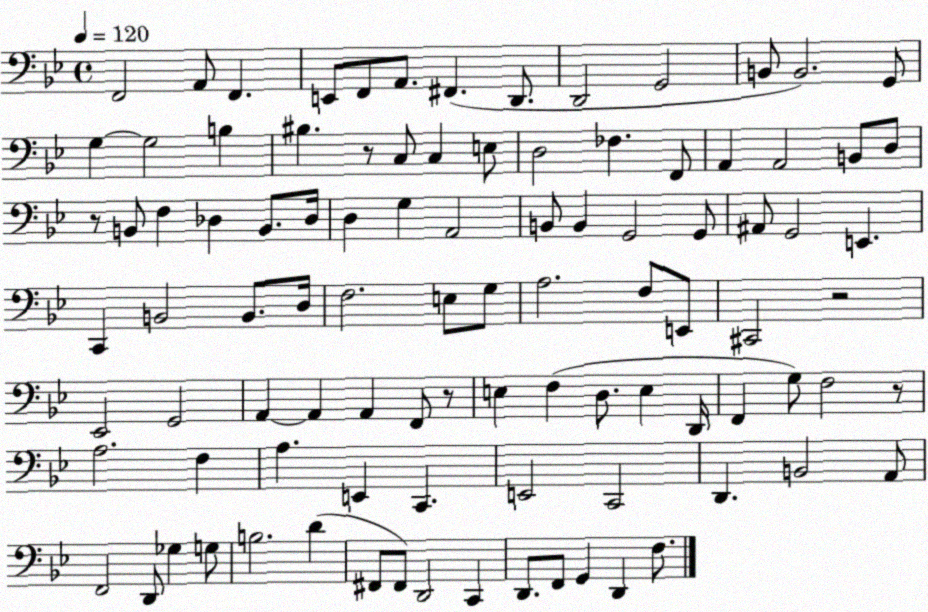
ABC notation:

X:1
T:
M:C
L:1/8
Q:1/4=120
K:Bb clef=bass
F,,4 A,, F,,3 | =E,, F,, A,,3/2 (^F,,3 D,,3/2 | D,,4 G,,4 | =B,, =B,,6) G,, |
G,2- G,4 =B,2 | ^B,3 z C, C,2 =E, | D,4 _F,3 =F,, | A,,2 A,,4 =B,, D, |
z =B,, F,2 _D,2 =B,,3/2 _D,/2 | D,2 G,2 A,,4 | =B,, =B,,2 G,,4 G,, | ^A,, G,,4 =E,,3 |
C,,2 =B,,4 =B,,3/2 D,/2 | F,6 =E, G, | A,6 F, =E,, | ^C,,4 z4 |
E,,4 G,,4 | A,,2- A,,2 A,,2 F,, z | =E,2 (F,2 D,3/2 =E,2 D,,/2 | F,,2 G,) F,4 z |
A,6 F,2 | A,3 =E,,2 C,,3 | =E,,4 C,,4 | D,,3 =B,,4 A,, |
F,,4 D,, _G,2 =G, | =B,6 (D2 | ^F,, ^F,,) D,,4 C,,2 | D,,3/2 F,, G,,2 D,,2 F,3/2 |]